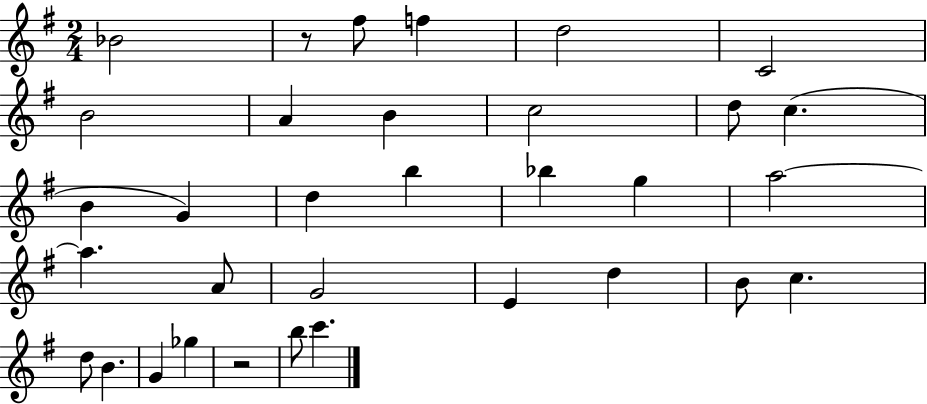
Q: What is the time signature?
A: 2/4